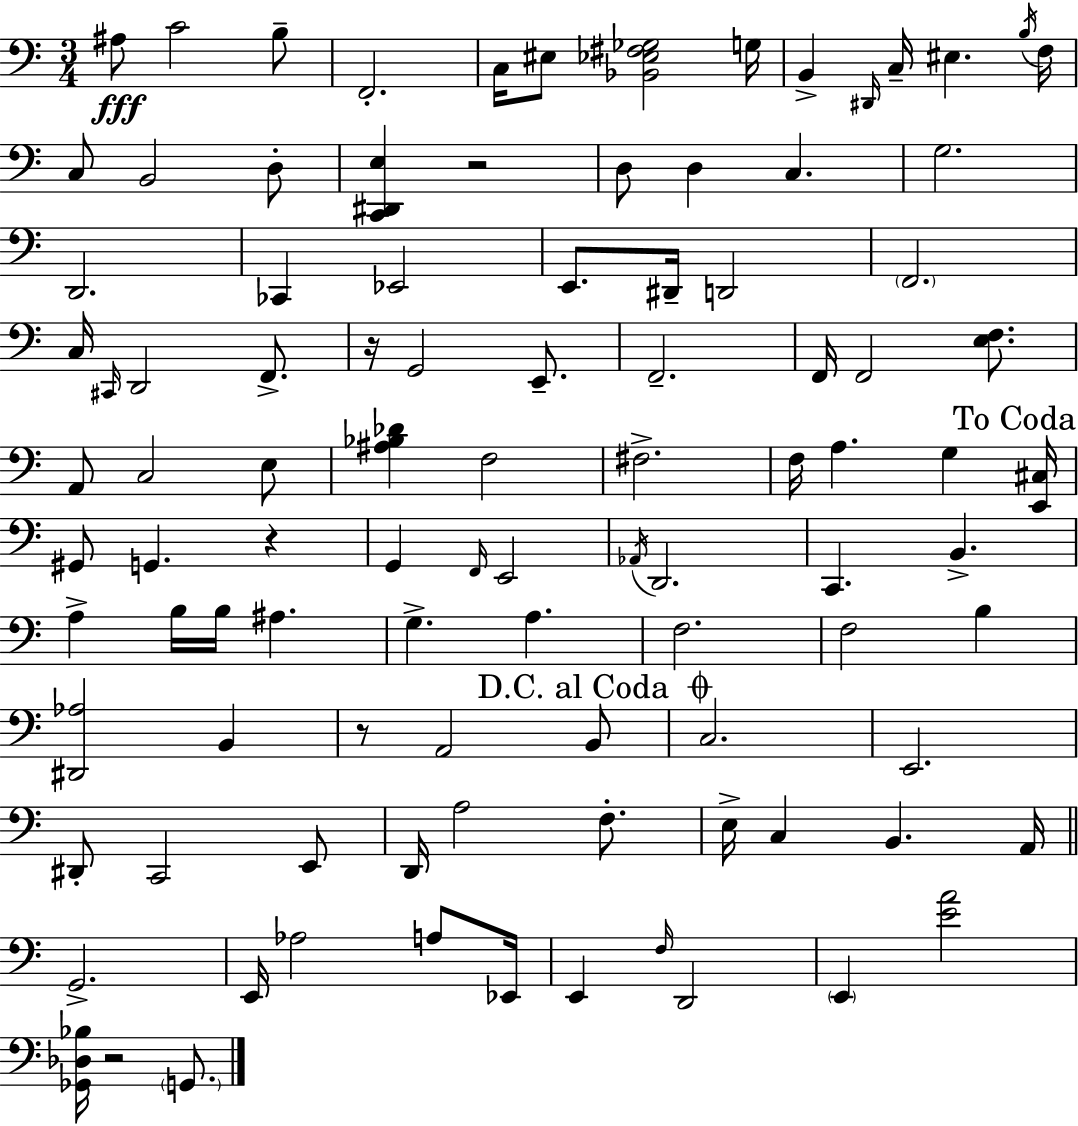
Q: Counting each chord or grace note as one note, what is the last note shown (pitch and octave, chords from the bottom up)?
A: G2